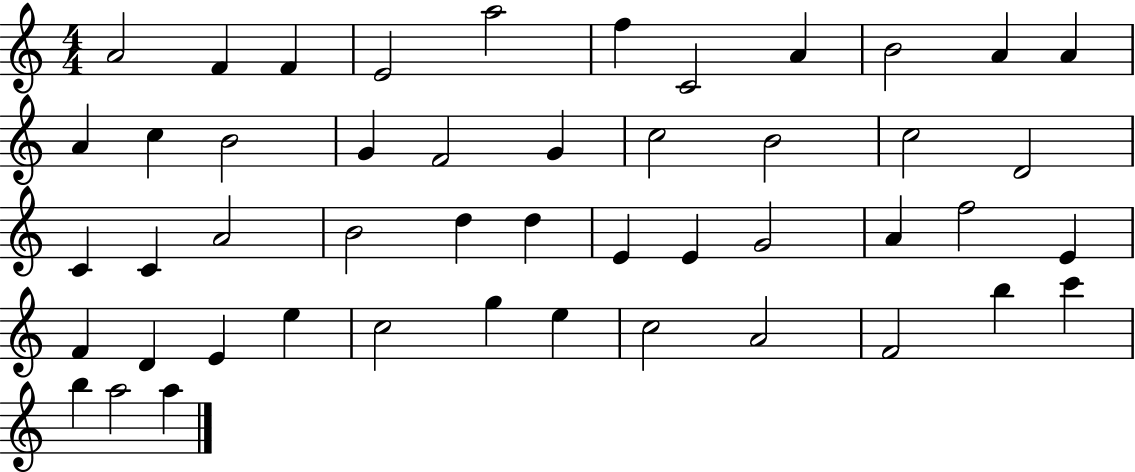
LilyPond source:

{
  \clef treble
  \numericTimeSignature
  \time 4/4
  \key c \major
  a'2 f'4 f'4 | e'2 a''2 | f''4 c'2 a'4 | b'2 a'4 a'4 | \break a'4 c''4 b'2 | g'4 f'2 g'4 | c''2 b'2 | c''2 d'2 | \break c'4 c'4 a'2 | b'2 d''4 d''4 | e'4 e'4 g'2 | a'4 f''2 e'4 | \break f'4 d'4 e'4 e''4 | c''2 g''4 e''4 | c''2 a'2 | f'2 b''4 c'''4 | \break b''4 a''2 a''4 | \bar "|."
}